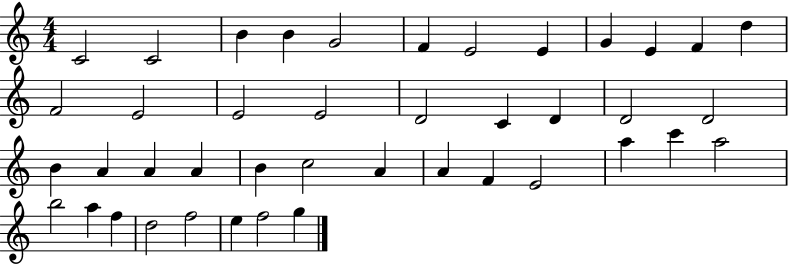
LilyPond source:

{
  \clef treble
  \numericTimeSignature
  \time 4/4
  \key c \major
  c'2 c'2 | b'4 b'4 g'2 | f'4 e'2 e'4 | g'4 e'4 f'4 d''4 | \break f'2 e'2 | e'2 e'2 | d'2 c'4 d'4 | d'2 d'2 | \break b'4 a'4 a'4 a'4 | b'4 c''2 a'4 | a'4 f'4 e'2 | a''4 c'''4 a''2 | \break b''2 a''4 f''4 | d''2 f''2 | e''4 f''2 g''4 | \bar "|."
}